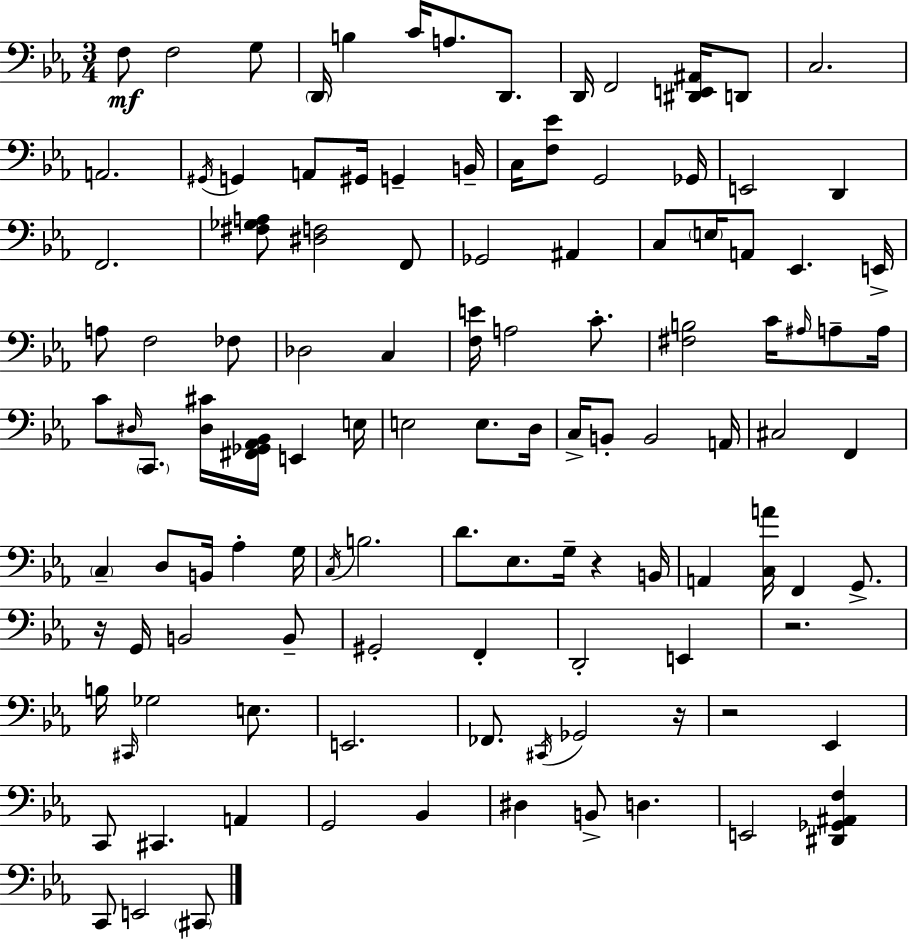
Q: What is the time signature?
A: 3/4